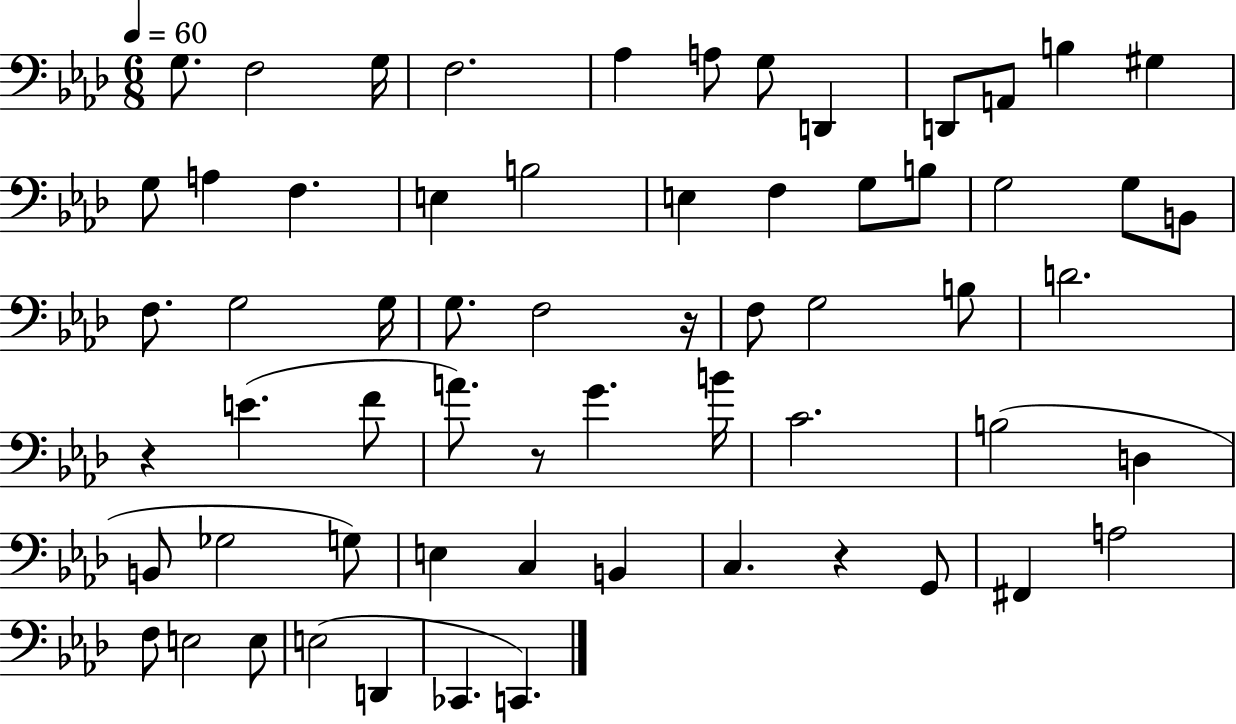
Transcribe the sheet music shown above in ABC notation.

X:1
T:
M:6/8
L:1/8
Q:1/4=60
K:Ab clef=bass
G,3/2 F,4 G,/2 | F,6 | A,2 =A, G, =D,,2 | =D,, =A,, =B,2 ^G,2 |
G, =A,2 F,3 | =E,2 =B,4 | =E,2 F,2 G, =B, | G,4 G, =B,, |
F,3/2 G,4 G,/2 | G,3/2 F,4 z/2 | F, G,4 =B, | =D6 |
z2 (=E3 F | =A3/2) z G3 =B/2 | C6 | (=B,4 =D,2 |
=B,, _G,4 =G,) | =E,2 C,2 =B,,2 | C,3 z2 G,, | ^F,,2 =A,4 |
F, =E,4 =E, | (=E,4 =D,,2 | _C,,3 =C,,3) |]